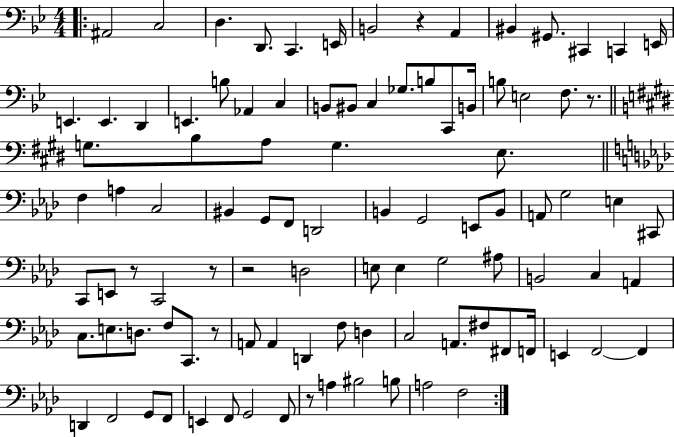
{
  \clef bass
  \numericTimeSignature
  \time 4/4
  \key bes \major
  \repeat volta 2 { \bar ".|:" ais,2 c2 | d4. d,8. c,4. e,16 | b,2 r4 a,4 | bis,4 gis,8. cis,4 c,4 e,16 | \break e,4. e,4. d,4 | e,4. b8 aes,4 c4 | b,8 bis,8 c4 ges8. b8 c,8 b,16 | b8 e2 f8. r8. | \break \bar "||" \break \key e \major g8. b8 a8 g4. e8. | \bar "||" \break \key aes \major f4 a4 c2 | bis,4 g,8 f,8 d,2 | b,4 g,2 e,8 b,8 | a,8 g2 e4 cis,8 | \break c,8 e,8 r8 c,2 r8 | r2 d2 | e8 e4 g2 ais8 | b,2 c4 a,4 | \break c8. e8. d8. f8 c,8. r8 | a,8 a,4 d,4 f8 d4 | c2 a,8. fis8 fis,8 f,16 | e,4 f,2~ f,4 | \break d,4 f,2 g,8 f,8 | e,4 f,8 g,2 f,8 | r8 a4 bis2 b8 | a2 f2 | \break }
}